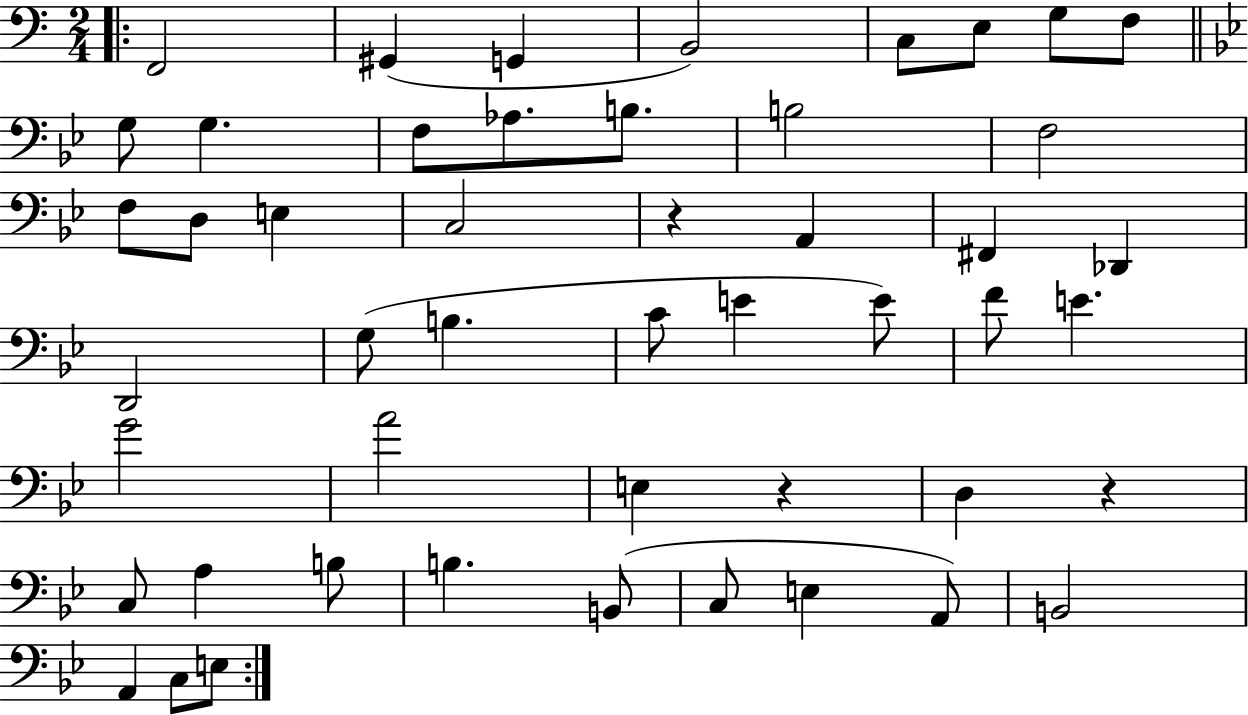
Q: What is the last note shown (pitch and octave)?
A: E3